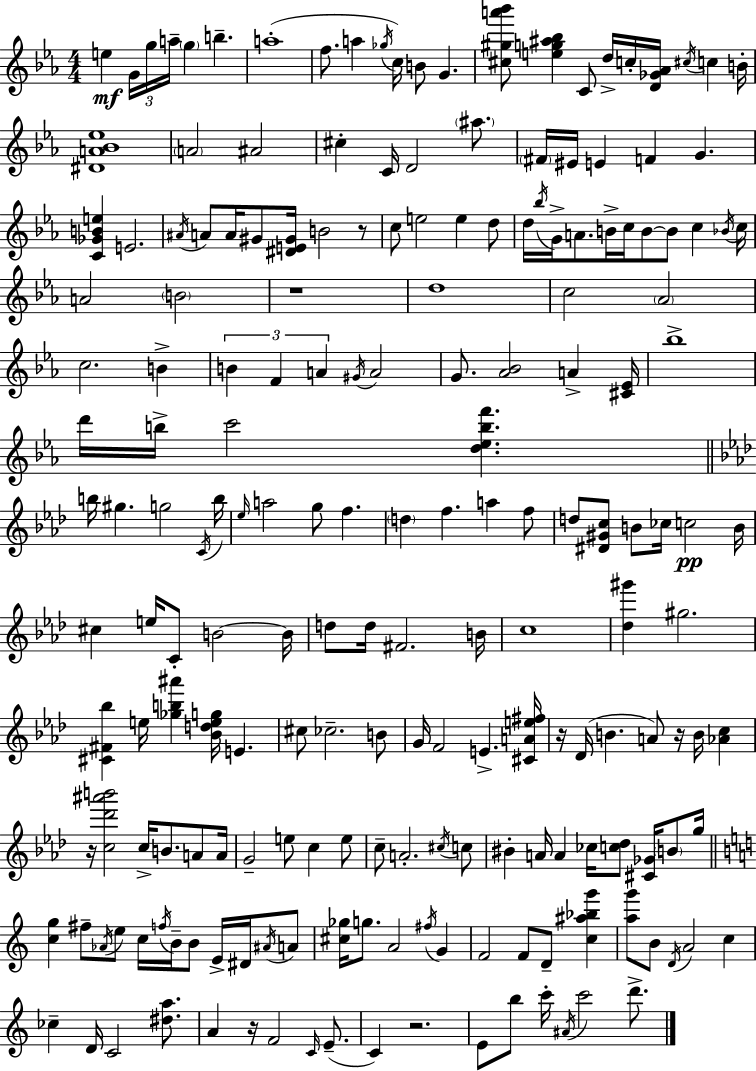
{
  \clef treble
  \numericTimeSignature
  \time 4/4
  \key ees \major
  e''4\mf \tuplet 3/2 { g'16 g''16 a''16-- } \parenthesize g''4 b''4.-- | a''1-.( | f''8. a''4 \acciaccatura { ges''16 } c''16) b'8 g'4. | <cis'' gis'' a''' bes'''>8 <e'' g'' ais'' bes''>4 c'8 d''16-> c''16-. <d' ges' aes'>16 \acciaccatura { cis''16 } c''4 b'16-. | \break <dis' a' bes' ees''>1 | \parenthesize a'2 ais'2 | cis''4-. c'16 d'2 \parenthesize ais''8. | \parenthesize fis'16 eis'16 e'4 f'4 g'4. | \break <c' ges' b' e''>4 e'2. | \acciaccatura { ais'16 } a'8 a'16 gis'8 <dis' e' gis'>16 b'2 r8 | c''8 e''2 e''4 d''8 | d''16 \acciaccatura { bes''16 } g'16-> a'8. b'16-> c''16 b'8~ b'8 c''4 \acciaccatura { bes'16 } c''16 | \break a'2 \parenthesize b'2 | r1 | d''1 | c''2 \parenthesize aes'2 | \break c''2. b'4-> | \tuplet 3/2 { b'4 f'4 a'4 } \acciaccatura { gis'16 } a'2 | g'8. <aes' bes'>2 a'4-> <cis' ees'>16 | bes''1-> | \break d'''16 b''16-> c'''2 <d'' ees'' b'' f'''>4. | \bar "||" \break \key f \minor b''16 gis''4. g''2 \acciaccatura { c'16 } b''16 | \grace { ees''16 } a''2 g''8 f''4. | \parenthesize d''4 f''4. a''4 f''8 | d''8 <dis' gis' c''>8 b'8 ces''16 c''2\pp b'16 | \break cis''4 e''16 c'8-. b'2~ b'16 | d''8 d''16 fis'2. b'16 | c''1 | <des'' gis'''>4 gis''2. | \break <cis' fis' bes''>4 e''16 <ges'' b'' ais'''>4 <bes' d'' e'' g''>16 e'4. | cis''8 ces''2.-- b'8 | g'16 f'2 e'4.-> <cis' a' e'' fis''>16 | r16 des'16( b'4. a'8) r16 b'16 <aes' c''>4 | \break r16 <c'' des''' ais''' b'''>2 c''16-> b'8. a'8 a'16 | g'2-- e''8 c''4 e''8 | c''8-- a'2.-. \acciaccatura { cis''16 } c''8 | bis'4-. a'16 a'4 ces''16 <c'' des''>8 <cis' ges'>16 \parenthesize b'8 g''16 | \break \bar "||" \break \key c \major <c'' g''>4 fis''8-- \acciaccatura { aes'16 } e''8 c''16 \acciaccatura { f''16 } b'16-- b'8 e'16-> dis'16 \acciaccatura { ais'16 } a'8 | <cis'' ges''>16 g''8. a'2 \acciaccatura { fis''16 } g'4 | f'2 f'8 d'8-- <c'' ais'' bes'' g'''>4 | <a'' g'''>8 b'8 \acciaccatura { d'16 } a'2 c''4 | \break ces''4-- d'16 c'2 <dis'' a''>8. | a'4 r16 f'2 \grace { c'16 }( e'8.-- | c'4) r2. | e'8 b''8 c'''16-. \acciaccatura { ais'16 } c'''2 d'''8.-> | \break \bar "|."
}